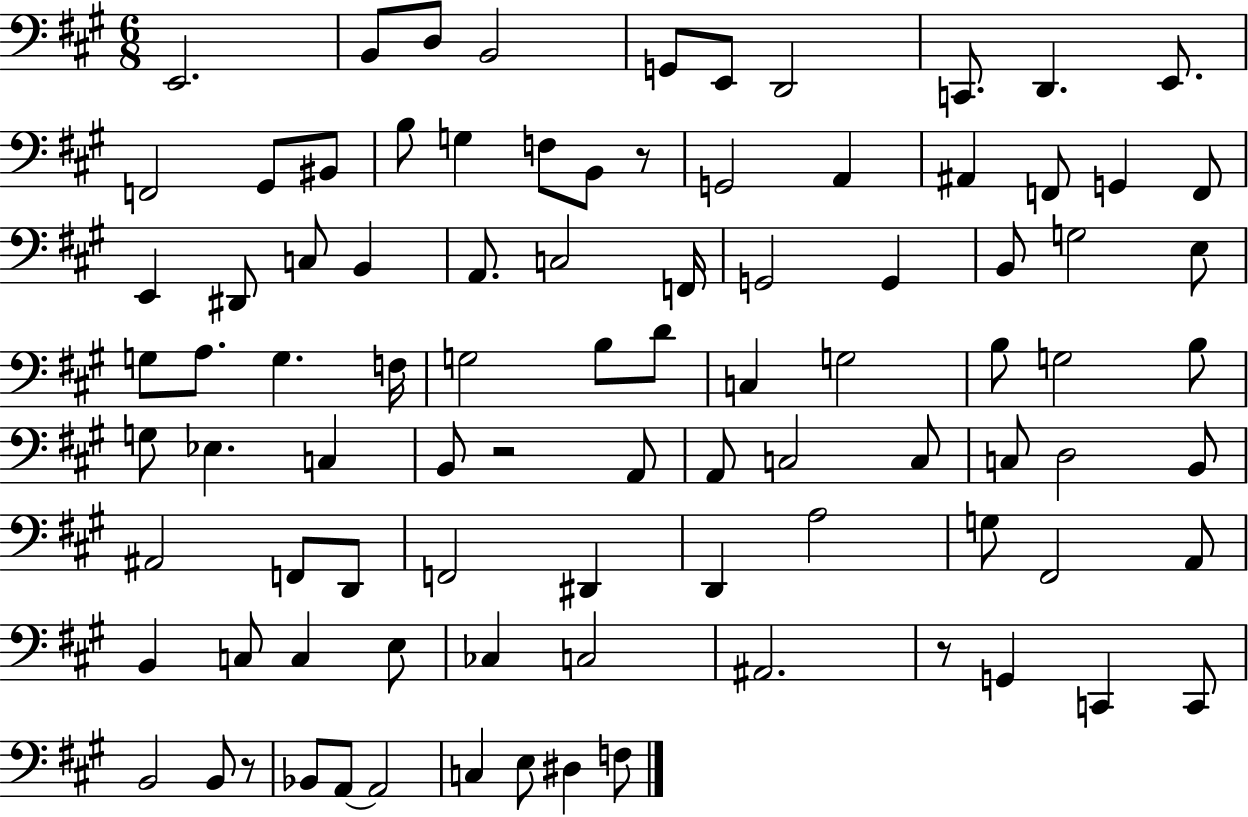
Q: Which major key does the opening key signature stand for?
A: A major